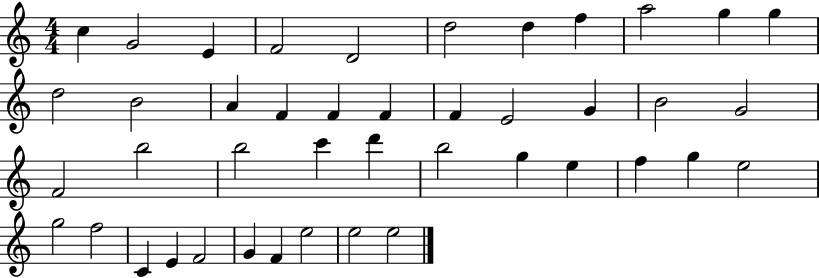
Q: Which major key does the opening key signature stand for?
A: C major